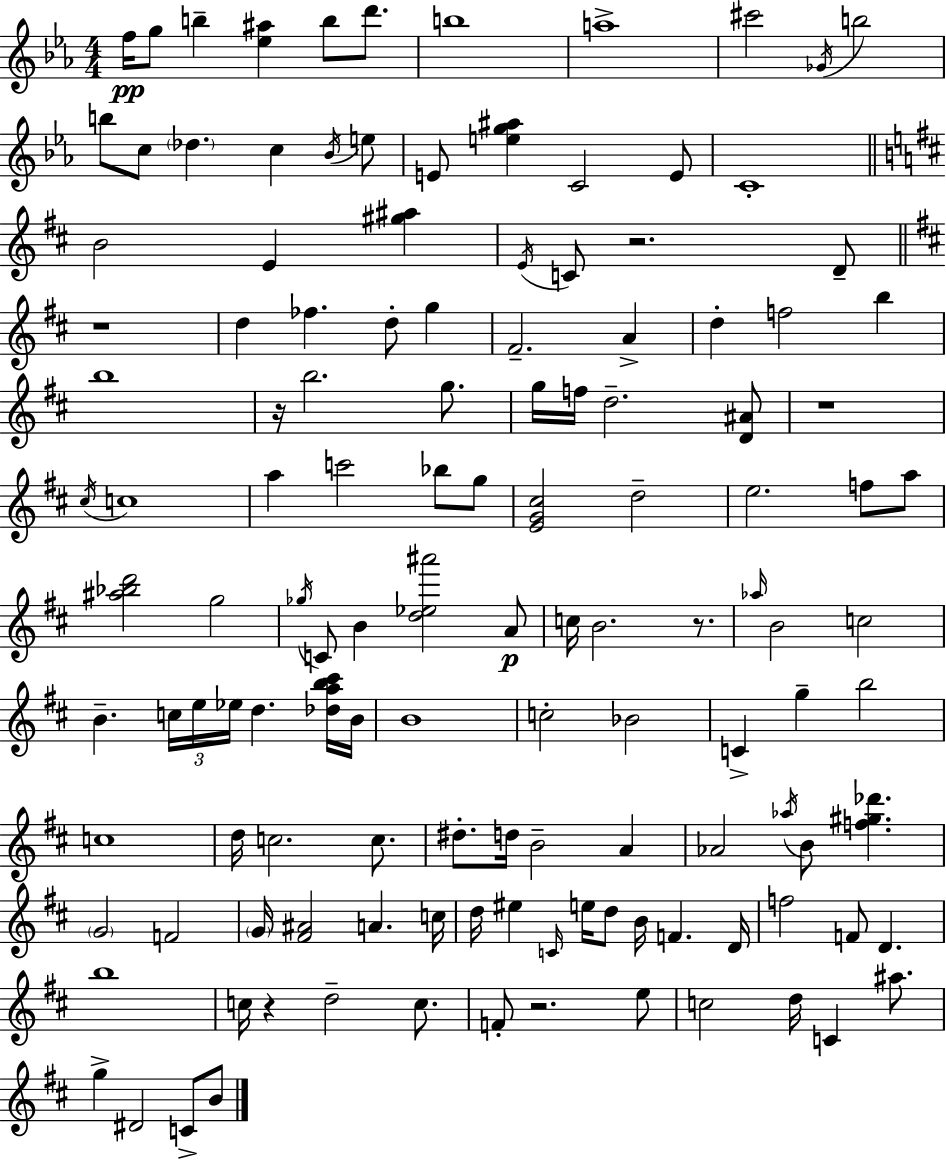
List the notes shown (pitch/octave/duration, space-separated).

F5/s G5/e B5/q [Eb5,A#5]/q B5/e D6/e. B5/w A5/w C#6/h {Gb4/s} B5/h B5/e C5/e Db5/q. C5/q {Bb4/s} E5/e E4/e [E5,G5,A#5]/q C4/h E4/e C4/w B4/h E4/q [G#5,A#5]/q {E4/s} C4/e R/h. D4/e R/w D5/q Fb5/q. D5/e G5/q F#4/h. A4/q D5/q F5/h B5/q B5/w R/s B5/h. G5/e. G5/s F5/s D5/h. [D4,A#4]/e R/w {C#5/s} C5/w A5/q C6/h Bb5/e G5/e [E4,G4,C#5]/h D5/h E5/h. F5/e A5/e [A#5,Bb5,D6]/h G5/h {Gb5/s} C4/e B4/q [D5,Eb5,A#6]/h A4/e C5/s B4/h. R/e. {Ab5/s} B4/h C5/h B4/q. 3(C5/s E5/s Eb5/s) D5/q. [Db5,A5,B5,C#6]/s B4/s B4/w C5/h Bb4/h C4/q G5/q B5/h C5/w D5/s C5/h. C5/e. D#5/e. D5/s B4/h A4/q Ab4/h {Ab5/s} B4/e [F5,G#5,Db6]/q. G4/h F4/h G4/s [F#4,A#4]/h A4/q. C5/s D5/s E#5/q {C4/s} E5/s D5/e B4/s F4/q. D4/s F5/h F4/e D4/q. B5/w C5/s R/q D5/h C5/e. F4/e R/h. E5/e C5/h D5/s C4/q A#5/e. G5/q D#4/h C4/e B4/e